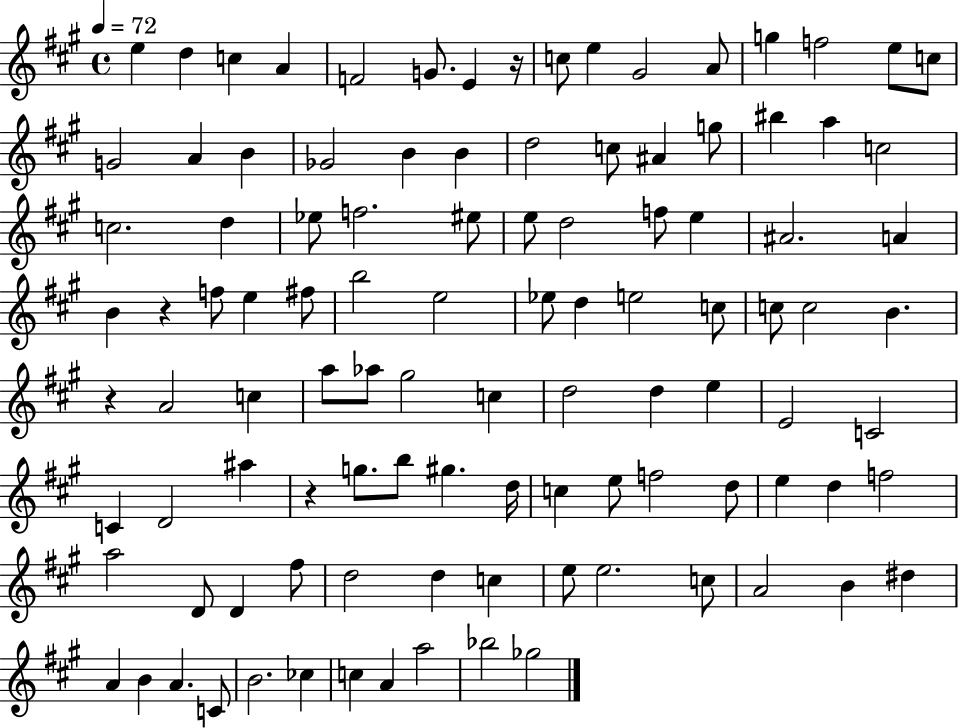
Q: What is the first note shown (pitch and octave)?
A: E5